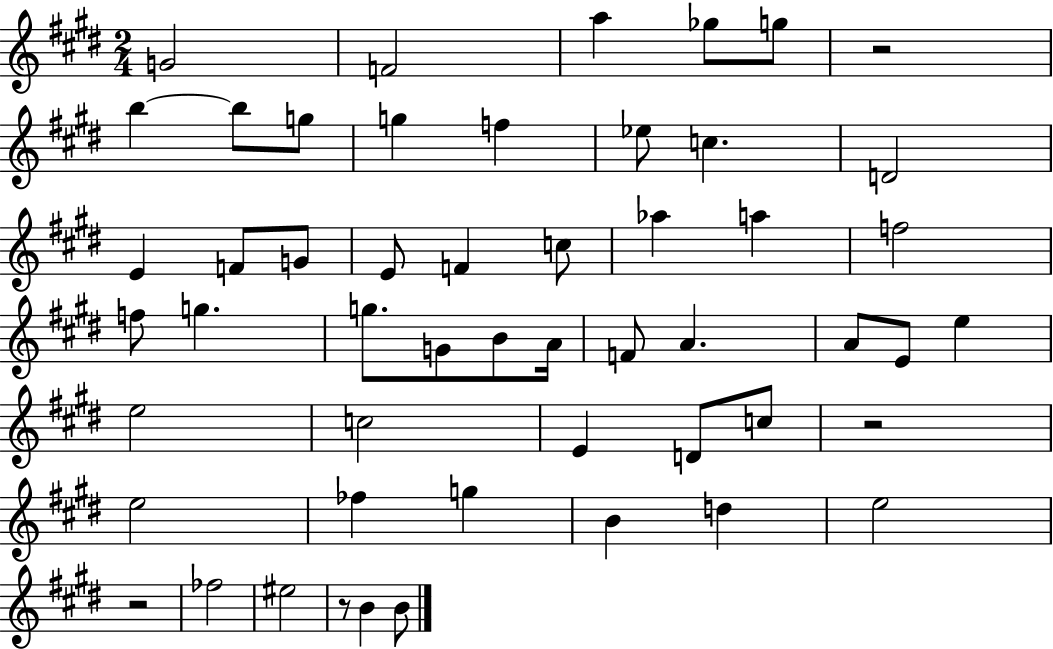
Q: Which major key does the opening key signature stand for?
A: E major